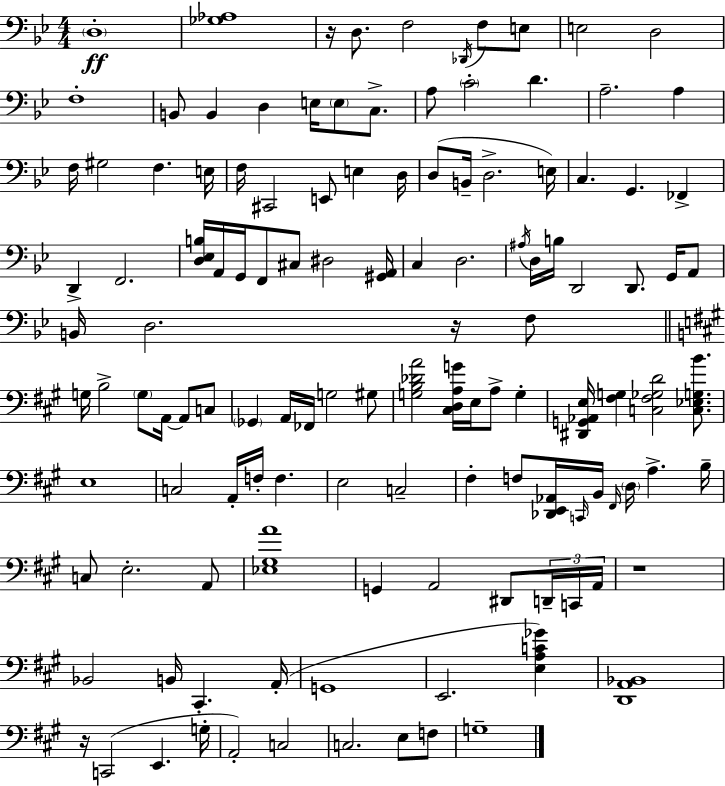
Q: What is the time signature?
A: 4/4